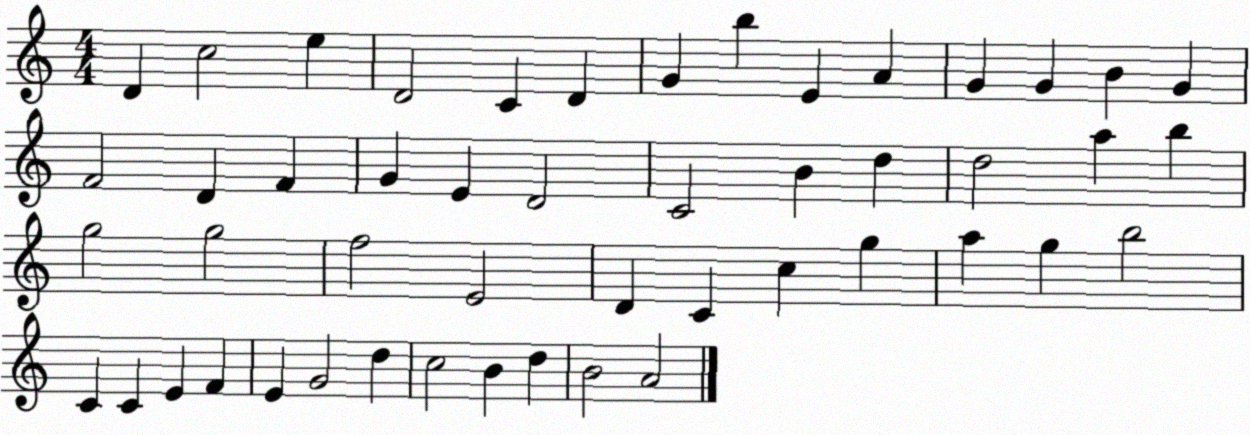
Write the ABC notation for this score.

X:1
T:
M:4/4
L:1/8
K:C
D2 c4 e2 | D4 C2 D2 | G2 b2 E2 A2 | G2 G2 B2 G2 |
F4 D2 F2 | G2 E2 D4 | C4 B2 d2 | d4 a2 b2 |
g4 g4 | f4 E4 | D2 C2 c2 g2 | a2 g2 b4 |
C2 C2 E2 F2 | E2 G4 d2 | c4 B2 d2 | B4 A4 |]